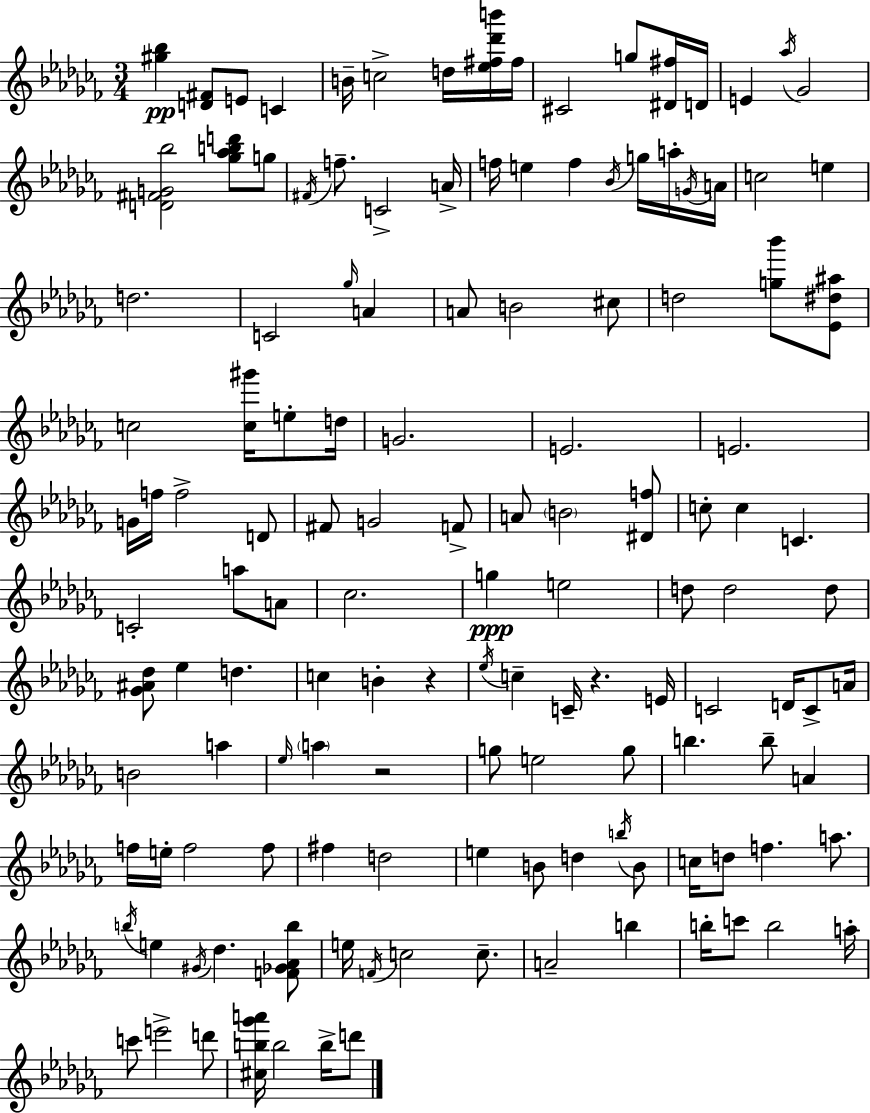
{
  \clef treble
  \numericTimeSignature
  \time 3/4
  \key aes \minor
  <gis'' bes''>4\pp <d' fis'>8 e'8 c'4 | b'16-- c''2-> d''16 <ees'' fis'' des''' b'''>16 fis''16 | cis'2 g''8 <dis' fis''>16 d'16 | e'4 \acciaccatura { aes''16 } ges'2 | \break <d' fis' g' bes''>2 <ges'' aes'' b'' d'''>8 g''8 | \acciaccatura { fis'16 } f''8.-- c'2-> a'16-> | f''16 e''4 f''4 \acciaccatura { bes'16 } g''16 a''16-. \acciaccatura { g'16 } a'16 | c''2 e''4 | \break d''2. | c'2 \grace { ges''16 } a'4 | a'8 b'2 cis''8 | d''2 <g'' bes'''>8 <ees' dis'' ais''>8 | \break c''2 <c'' gis'''>16 e''8-. d''16 | g'2. | e'2. | e'2. | \break g'16 f''16 f''2-> d'8 | fis'8 g'2 f'8-> | a'8 \parenthesize b'2 <dis' f''>8 | c''8-. c''4 c'4. | \break c'2-. a''8 a'8 | ces''2. | g''4\ppp e''2 | d''8 d''2 d''8 | \break <ges' ais' des''>8 ees''4 d''4. | c''4 b'4-. r4 | \acciaccatura { ees''16 } c''4-- c'16-- r4. e'16 | c'2 d'16 c'8-> a'16 | \break b'2 a''4 | \grace { ees''16 } \parenthesize a''4 r2 | g''8 e''2 g''8 | b''4. b''8-- a'4 | \break f''16 e''16-. f''2 f''8 | fis''4 d''2 | e''4 b'8 d''4 \acciaccatura { b''16 } b'8 | c''16 d''8 f''4. a''8. | \break \acciaccatura { b''16 } e''4 \acciaccatura { gis'16 } des''4. <f' ges' aes' b''>8 | e''16 \acciaccatura { f'16 } c''2 c''8.-- | a'2-- b''4 | b''16-. c'''8 b''2 a''16-. | \break c'''8 e'''2-> d'''8 | <cis'' b'' ges''' a'''>16 b''2 b''16-> d'''8 | \bar "|."
}